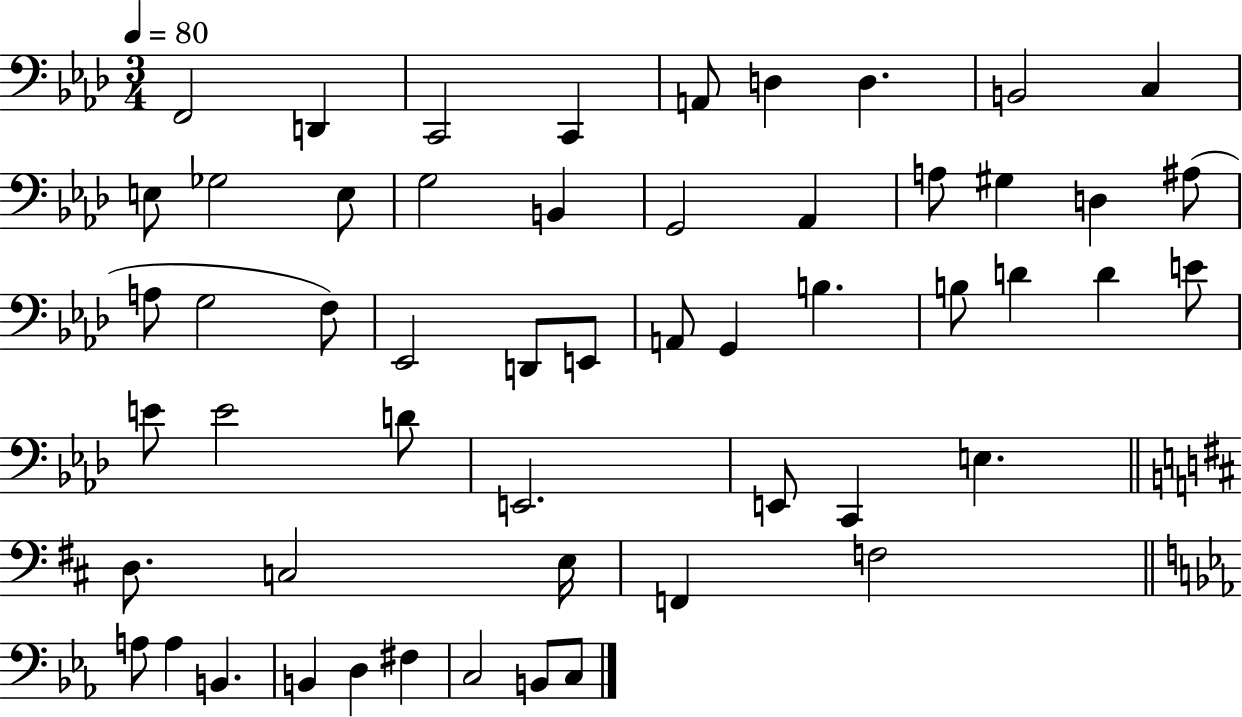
F2/h D2/q C2/h C2/q A2/e D3/q D3/q. B2/h C3/q E3/e Gb3/h E3/e G3/h B2/q G2/h Ab2/q A3/e G#3/q D3/q A#3/e A3/e G3/h F3/e Eb2/h D2/e E2/e A2/e G2/q B3/q. B3/e D4/q D4/q E4/e E4/e E4/h D4/e E2/h. E2/e C2/q E3/q. D3/e. C3/h E3/s F2/q F3/h A3/e A3/q B2/q. B2/q D3/q F#3/q C3/h B2/e C3/e